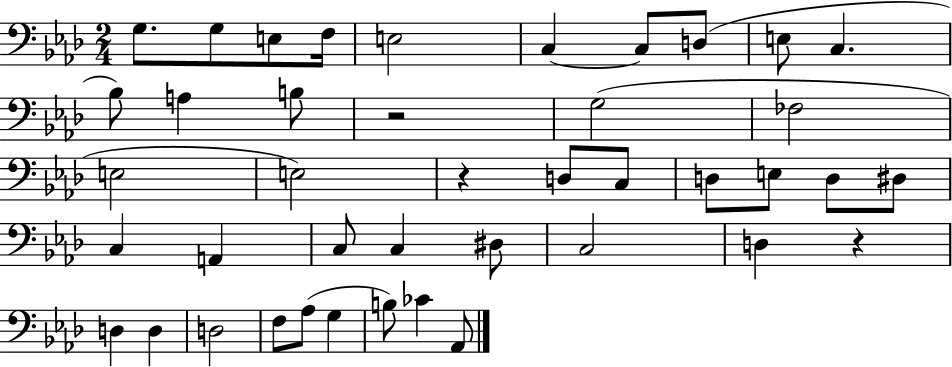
{
  \clef bass
  \numericTimeSignature
  \time 2/4
  \key aes \major
  g8. g8 e8 f16 | e2 | c4~ c8 d8( | e8 c4. | \break bes8) a4 b8 | r2 | g2( | fes2 | \break e2 | e2) | r4 d8 c8 | d8 e8 d8 dis8 | \break c4 a,4 | c8 c4 dis8 | c2 | d4 r4 | \break d4 d4 | d2 | f8 aes8( g4 | b8) ces'4 aes,8 | \break \bar "|."
}